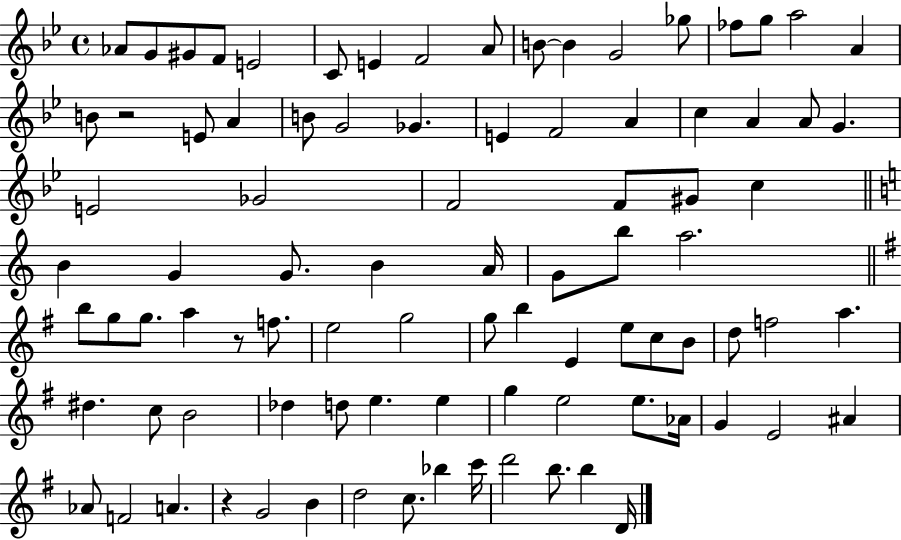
Ab4/e G4/e G#4/e F4/e E4/h C4/e E4/q F4/h A4/e B4/e B4/q G4/h Gb5/e Fb5/e G5/e A5/h A4/q B4/e R/h E4/e A4/q B4/e G4/h Gb4/q. E4/q F4/h A4/q C5/q A4/q A4/e G4/q. E4/h Gb4/h F4/h F4/e G#4/e C5/q B4/q G4/q G4/e. B4/q A4/s G4/e B5/e A5/h. B5/e G5/e G5/e. A5/q R/e F5/e. E5/h G5/h G5/e B5/q E4/q E5/e C5/e B4/e D5/e F5/h A5/q. D#5/q. C5/e B4/h Db5/q D5/e E5/q. E5/q G5/q E5/h E5/e. Ab4/s G4/q E4/h A#4/q Ab4/e F4/h A4/q. R/q G4/h B4/q D5/h C5/e. Bb5/q C6/s D6/h B5/e. B5/q D4/s